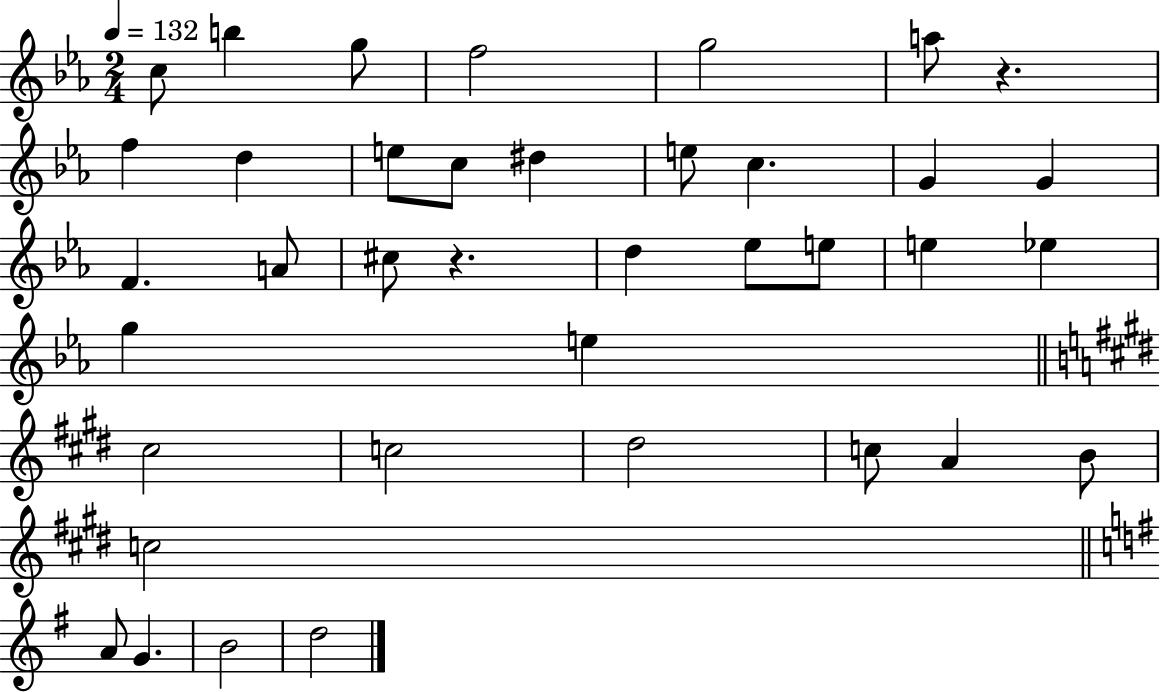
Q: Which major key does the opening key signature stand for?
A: Eb major